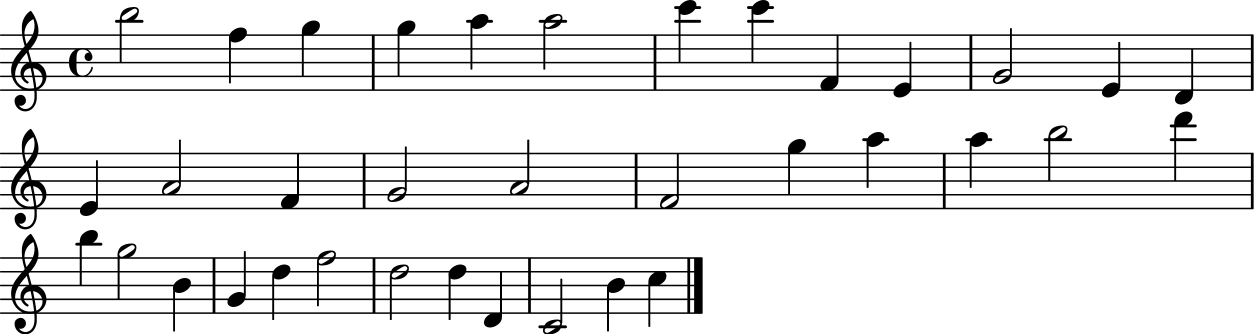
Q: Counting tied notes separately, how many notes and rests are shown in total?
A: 36